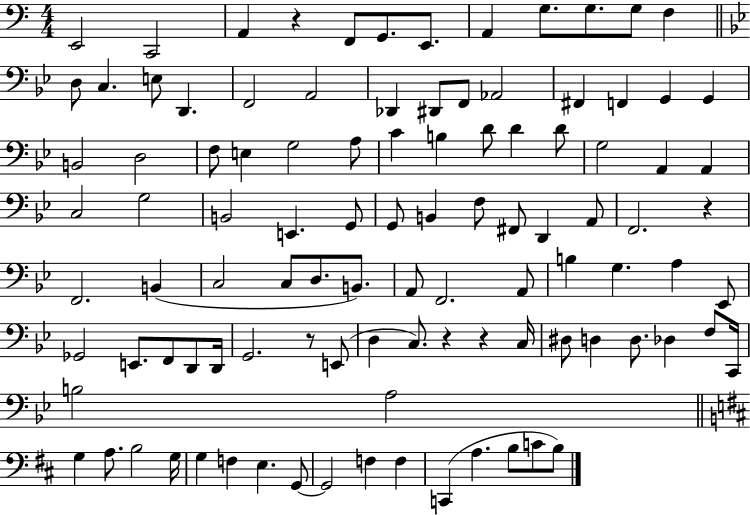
X:1
T:
M:4/4
L:1/8
K:C clef=bass
E,,4 C,,4 | A,,2 z2 F,, G,,3/2 E,,3/2 | A,,2 G,3/2 G,3/2 G, F,2 ||
K:Gm clef=bass
D, C,3 =E, D,,3 | F,,4 A,,4 | _D,,2 ^D,, F,, _A,,4 | ^F,,2 =F,,2 G,,2 G,,2 |
=B,,4 D,4 | F, =E,2 G,4 A, | C2 =B,2 D D2 D | G,4 A,,2 A,,2 |
C,4 G,4 | =B,,4 =E,,3 G,, | G,, =B,,2 F, ^F,, D,,2 A,, | F,,6 z2 |
F,,6 (=B,,2 | C,4 C, D,3/2 =B,,3/2) | A,, F,,6 A,, | =B,2 G,3 A,2 E,, |
_G,,4 =E,,3/2 F,, D,, D,,/2 | G,,6 z (=E,, | D,2 C,3/2) z2 z2 C,/2 | ^D, =D,2 =D,3/2 _D,2 F, C,,/2 |
=B,4 A,4 ||
K:D clef=bass
G,2 A,3/2 B,4 G,/2 | G,2 =F,2 E,3 G,,- | G,,4 =F,2 =F,2 | (=C,,2 A,3 B, =C B,) |]